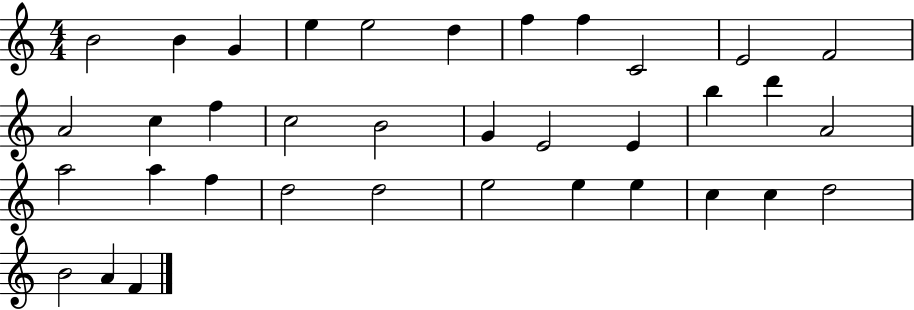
B4/h B4/q G4/q E5/q E5/h D5/q F5/q F5/q C4/h E4/h F4/h A4/h C5/q F5/q C5/h B4/h G4/q E4/h E4/q B5/q D6/q A4/h A5/h A5/q F5/q D5/h D5/h E5/h E5/q E5/q C5/q C5/q D5/h B4/h A4/q F4/q